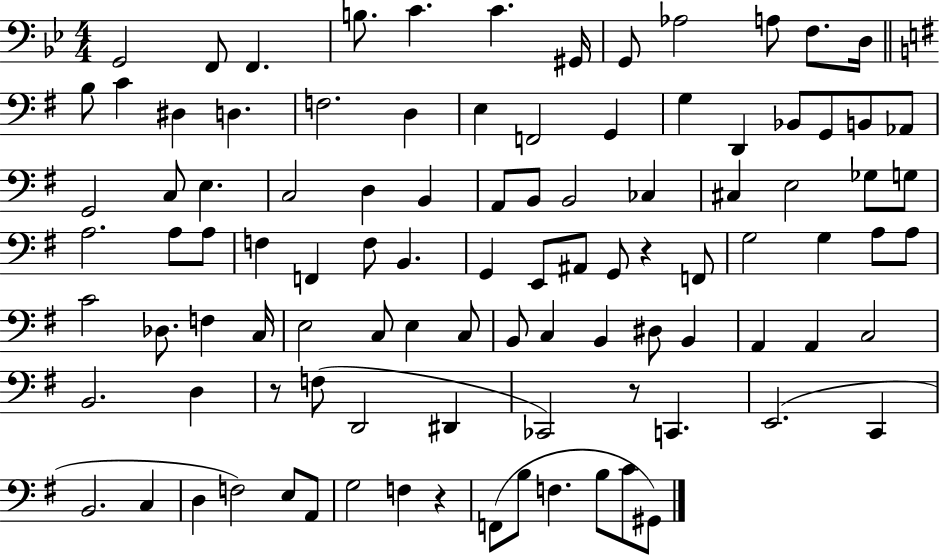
G2/h F2/e F2/q. B3/e. C4/q. C4/q. G#2/s G2/e Ab3/h A3/e F3/e. D3/s B3/e C4/q D#3/q D3/q. F3/h. D3/q E3/q F2/h G2/q G3/q D2/q Bb2/e G2/e B2/e Ab2/e G2/h C3/e E3/q. C3/h D3/q B2/q A2/e B2/e B2/h Cb3/q C#3/q E3/h Gb3/e G3/e A3/h. A3/e A3/e F3/q F2/q F3/e B2/q. G2/q E2/e A#2/e G2/e R/q F2/e G3/h G3/q A3/e A3/e C4/h Db3/e. F3/q C3/s E3/h C3/e E3/q C3/e B2/e C3/q B2/q D#3/e B2/q A2/q A2/q C3/h B2/h. D3/q R/e F3/e D2/h D#2/q Cb2/h R/e C2/q. E2/h. C2/q B2/h. C3/q D3/q F3/h E3/e A2/e G3/h F3/q R/q F2/e B3/e F3/q. B3/e C4/e G#2/e